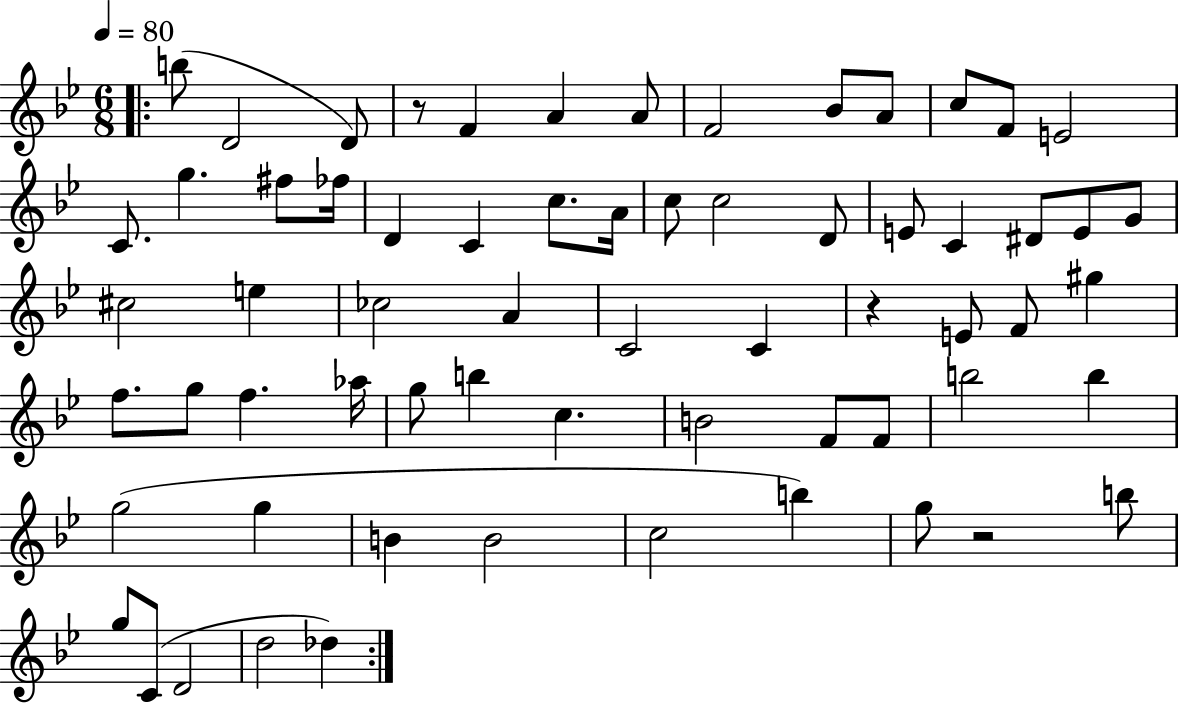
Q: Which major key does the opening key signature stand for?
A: Bb major